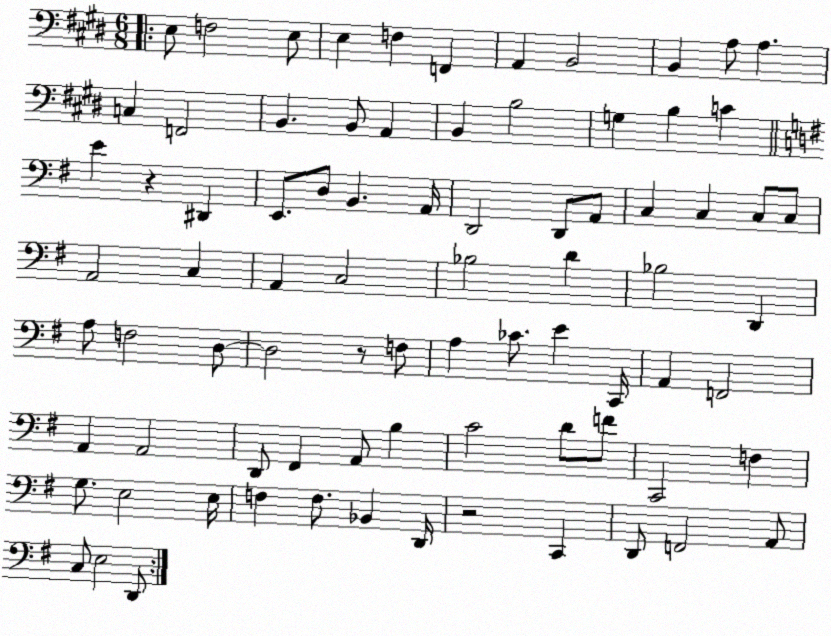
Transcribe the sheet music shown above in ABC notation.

X:1
T:
M:6/8
L:1/8
K:E clef=bass
|: E, =F,4 E, | E,2 =F,2 =F,,2 | A,,2 B,,4 | B,,2 A, A,3 |
=C,2 =F,,4 | B,,3 B,, A,,2 | B,,2 B,4 | =G,2 B,2 =C2 ||
K:G clef=bass
E2 z2 ^D,,2 | E,,3/2 D, B,,3 A,,/2 | D,,4 D,, A,, | C,2 C,2 C, C, |
A,,4 C,2 | A,,2 C,4 | _B,4 D2 | _B,4 D,,2 |
A, =F,4 D,- | D,4 z =F, | A,2 _C3/2 E2 =C,,/2 | A,,2 =F,,4 |
A,,2 A,,4 | D,, F,,2 A,, B,2 | C4 D =F | C,,4 =F,2 |
G,3/2 E,4 E,/2 | =F,2 =F,3/2 _B,,2 D,,/2 | z4 C,,2 | D,, =F,,4 A,, |
C, E,4 D,, :|